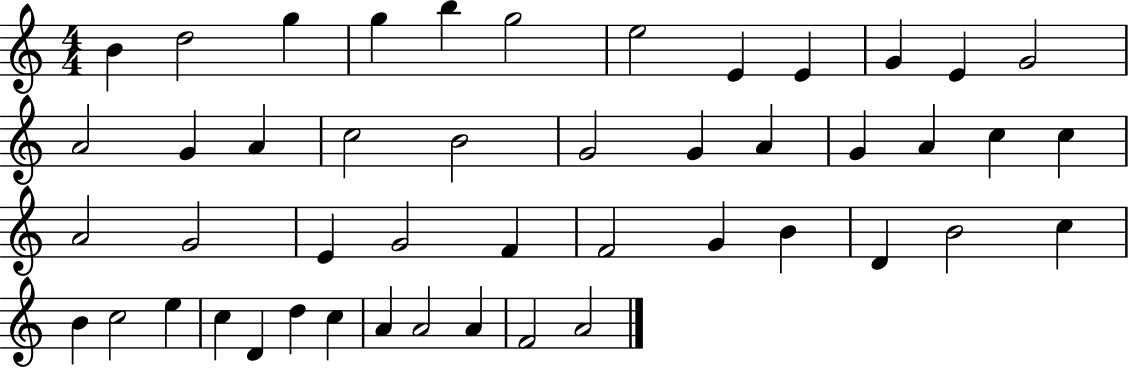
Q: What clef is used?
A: treble